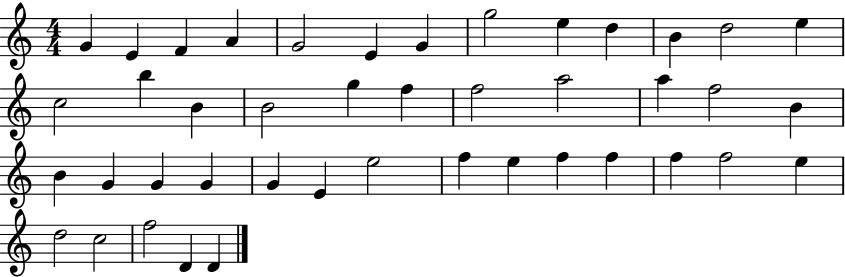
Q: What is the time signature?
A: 4/4